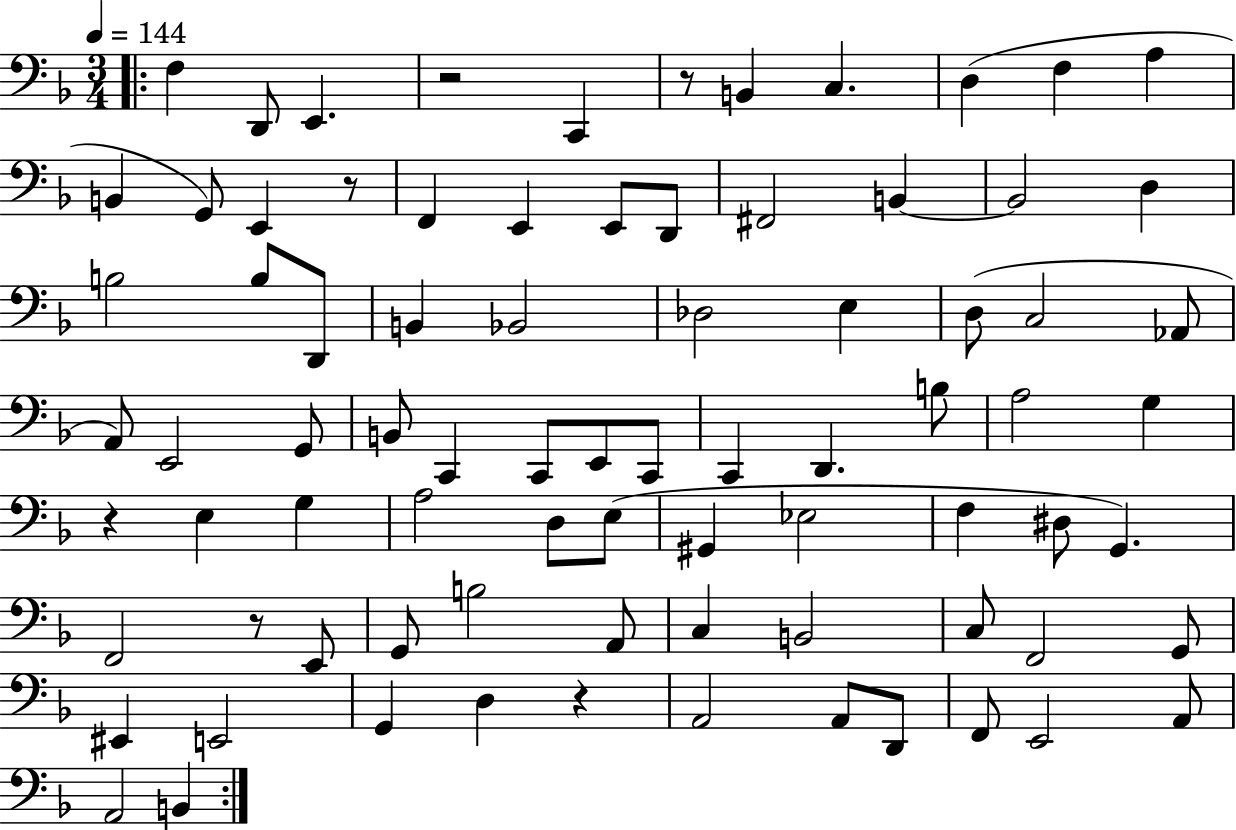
F3/q D2/e E2/q. R/h C2/q R/e B2/q C3/q. D3/q F3/q A3/q B2/q G2/e E2/q R/e F2/q E2/q E2/e D2/e F#2/h B2/q B2/h D3/q B3/h B3/e D2/e B2/q Bb2/h Db3/h E3/q D3/e C3/h Ab2/e A2/e E2/h G2/e B2/e C2/q C2/e E2/e C2/e C2/q D2/q. B3/e A3/h G3/q R/q E3/q G3/q A3/h D3/e E3/e G#2/q Eb3/h F3/q D#3/e G2/q. F2/h R/e E2/e G2/e B3/h A2/e C3/q B2/h C3/e F2/h G2/e E#2/q E2/h G2/q D3/q R/q A2/h A2/e D2/e F2/e E2/h A2/e A2/h B2/q